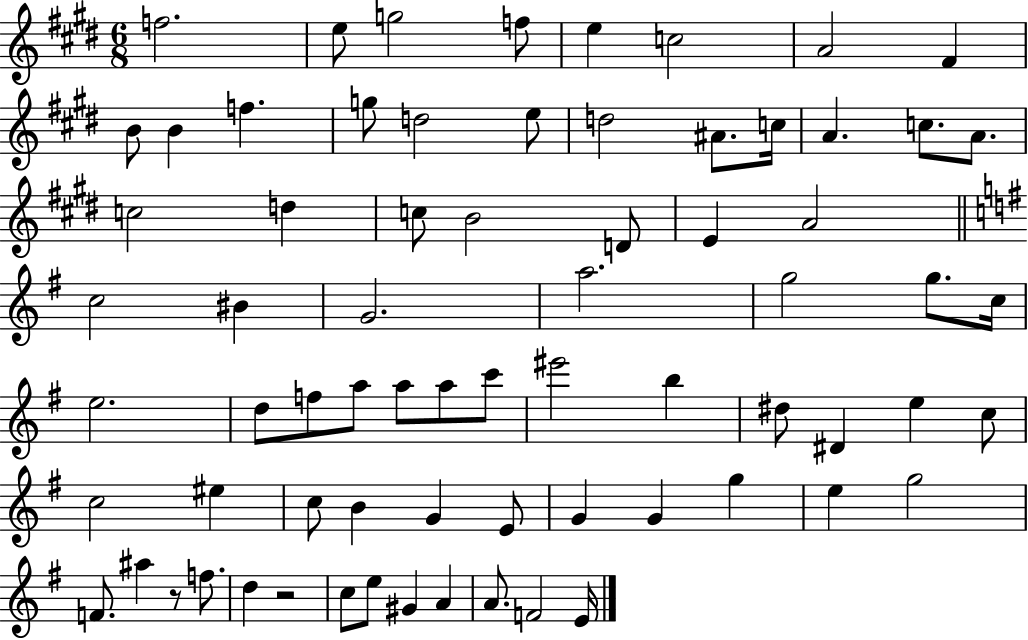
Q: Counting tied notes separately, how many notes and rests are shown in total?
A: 71